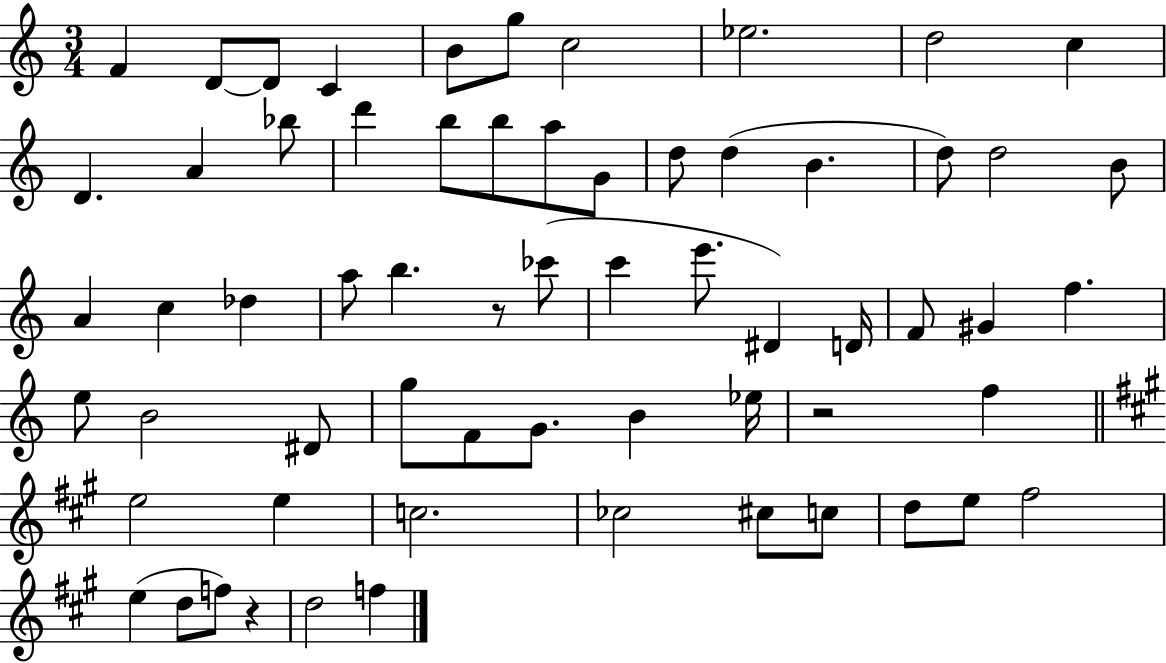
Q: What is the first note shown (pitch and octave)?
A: F4